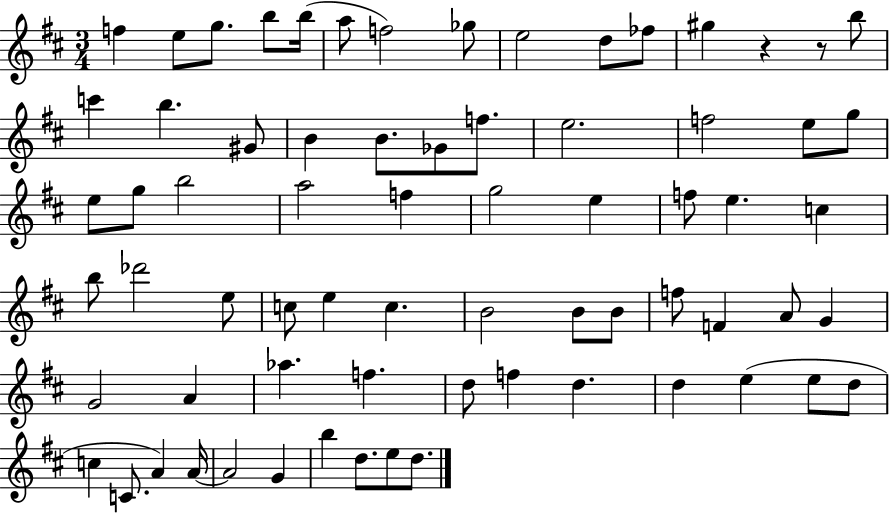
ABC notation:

X:1
T:
M:3/4
L:1/8
K:D
=f2 e g3/2 b (b/2 | a =f4) _g | e4 d _f | ^g2 z2 z b |
=c'2 b3 ^G | B2 B3/2 _G =f3/2 | e6 | =f4 e g |
e g b4 | a4 =f2 | g4 e2 | =f e3 =c2 |
b _d'4 e | =c e2 =c3 | B4 B B | =f =F2 A G2 |
G4 A2 | _a3 =f3 | d =f2 d3 | d2 (e2 e d |
=c2 =C3/2 A2) A/2- | A4 G2 | b2 d3/2 e d3/2 |]